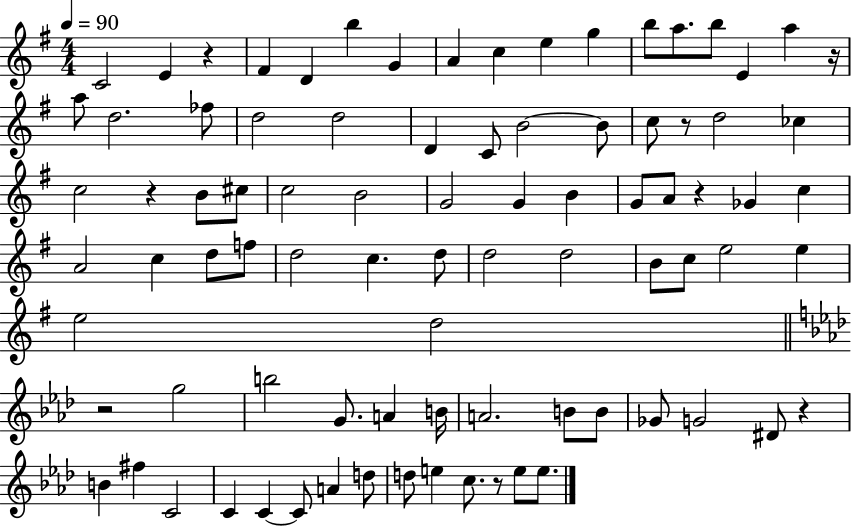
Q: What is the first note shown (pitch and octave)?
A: C4